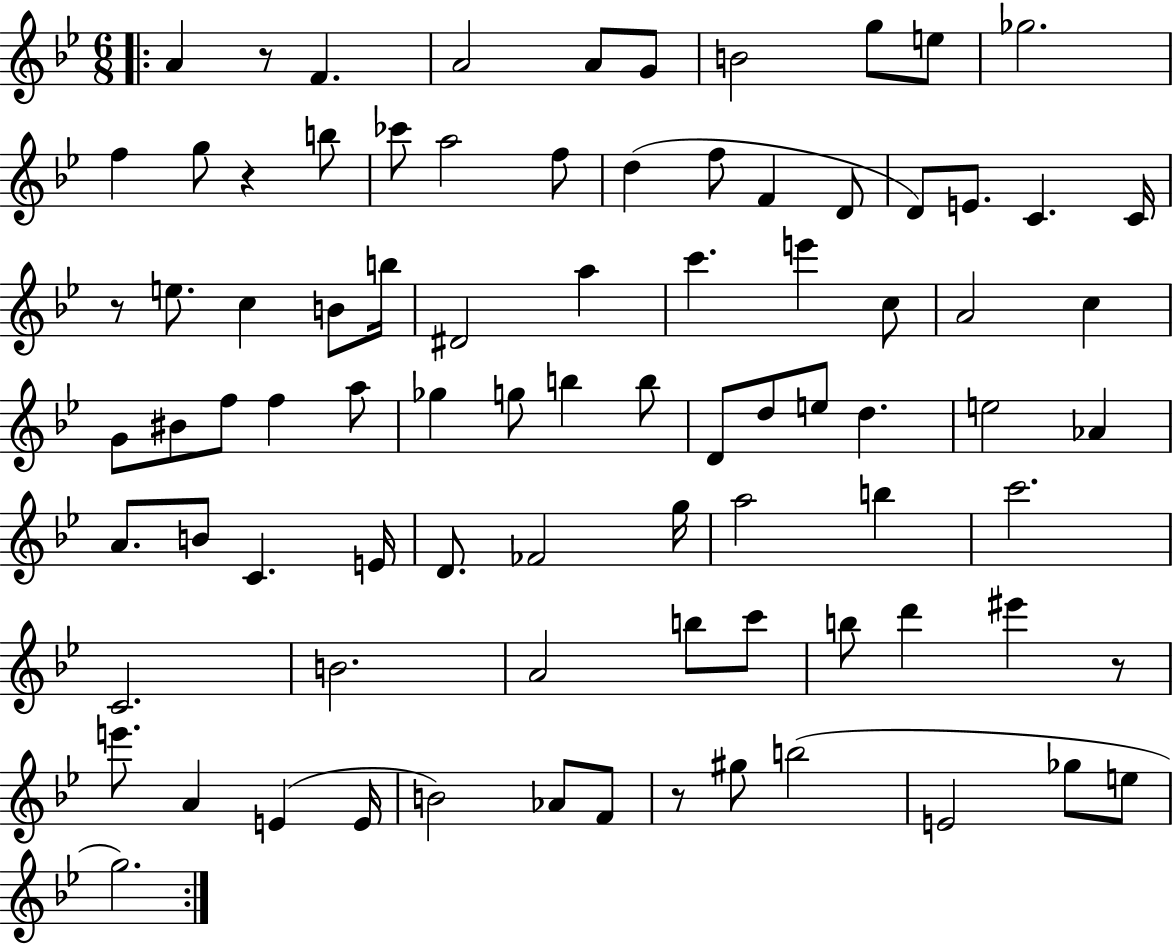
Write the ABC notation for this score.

X:1
T:
M:6/8
L:1/8
K:Bb
|: A2 z F3 | A4 A G | =B4 g =e | _g6 |
f2 g z2 =b | _c' a4 f | (d2 f F2 D | D) =E3/2 C3 C/2 |
z =e3/2 c2 =B =b/2 | ^D4 a2 | c'3 =e'2 c | A4 c2 |
G ^B f f2 a | _g2 =g =b2 =b | D d =e d3 | =e4 _A2 |
A3/2 =B C3 =E/2 | D3/2 _F4 g/2 | a4 =b2 | c'6 |
C6 | =B6 | A4 =b c' | =b d'2 ^e'2 z |
=e'3/2 A2 (=E2 =E/2 | =B4) _A F | z ^g (=b4 | =E4 _g =e |
g6) :|